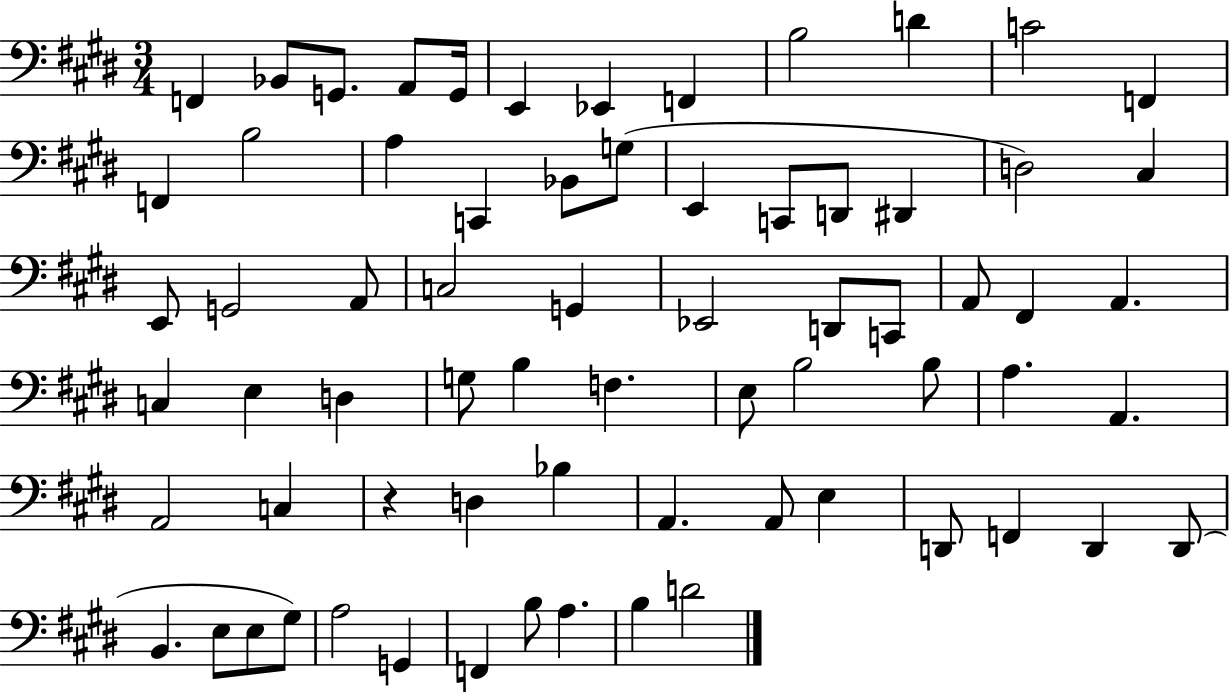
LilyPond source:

{
  \clef bass
  \numericTimeSignature
  \time 3/4
  \key e \major
  f,4 bes,8 g,8. a,8 g,16 | e,4 ees,4 f,4 | b2 d'4 | c'2 f,4 | \break f,4 b2 | a4 c,4 bes,8 g8( | e,4 c,8 d,8 dis,4 | d2) cis4 | \break e,8 g,2 a,8 | c2 g,4 | ees,2 d,8 c,8 | a,8 fis,4 a,4. | \break c4 e4 d4 | g8 b4 f4. | e8 b2 b8 | a4. a,4. | \break a,2 c4 | r4 d4 bes4 | a,4. a,8 e4 | d,8 f,4 d,4 d,8( | \break b,4. e8 e8 gis8) | a2 g,4 | f,4 b8 a4. | b4 d'2 | \break \bar "|."
}